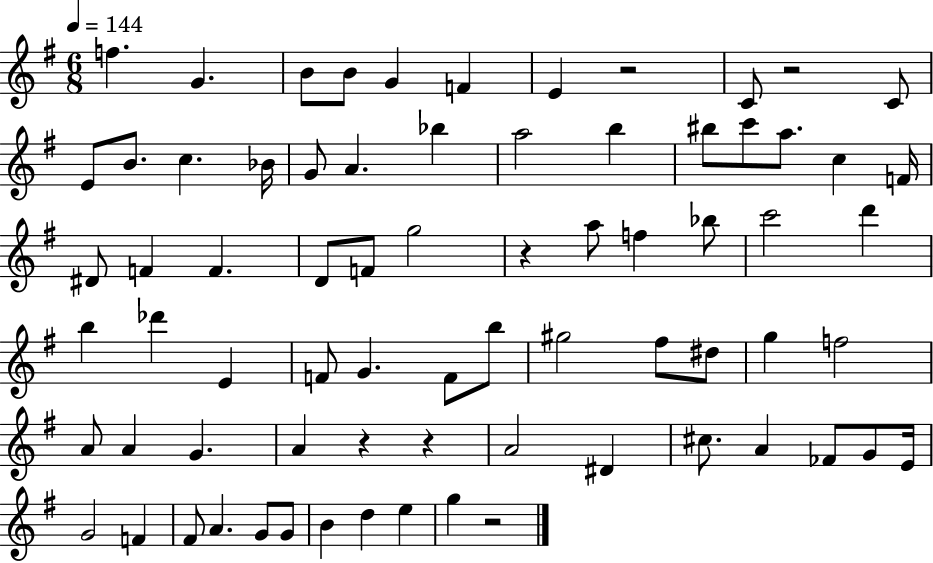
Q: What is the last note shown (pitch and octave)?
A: G5